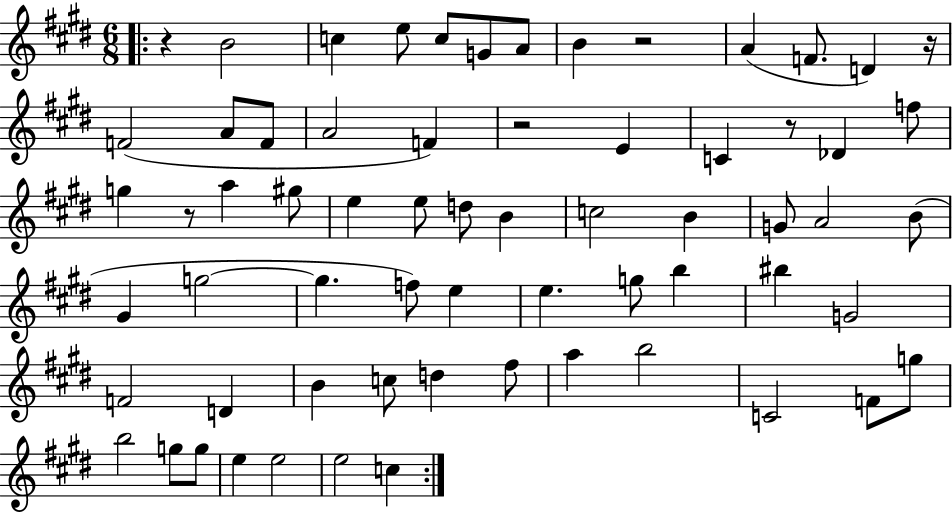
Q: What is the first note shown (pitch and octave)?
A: B4